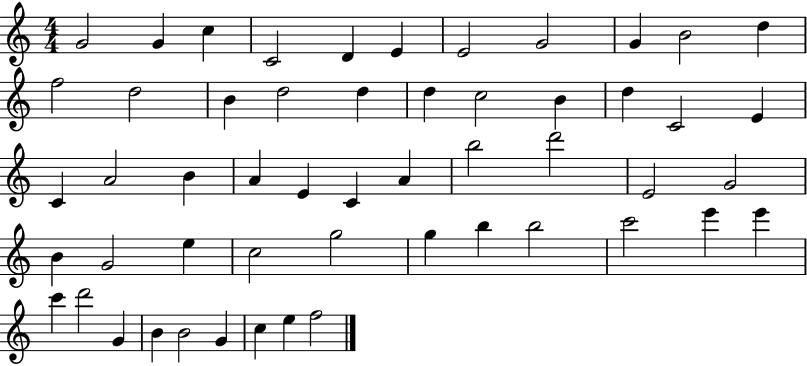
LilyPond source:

{
  \clef treble
  \numericTimeSignature
  \time 4/4
  \key c \major
  g'2 g'4 c''4 | c'2 d'4 e'4 | e'2 g'2 | g'4 b'2 d''4 | \break f''2 d''2 | b'4 d''2 d''4 | d''4 c''2 b'4 | d''4 c'2 e'4 | \break c'4 a'2 b'4 | a'4 e'4 c'4 a'4 | b''2 d'''2 | e'2 g'2 | \break b'4 g'2 e''4 | c''2 g''2 | g''4 b''4 b''2 | c'''2 e'''4 e'''4 | \break c'''4 d'''2 g'4 | b'4 b'2 g'4 | c''4 e''4 f''2 | \bar "|."
}